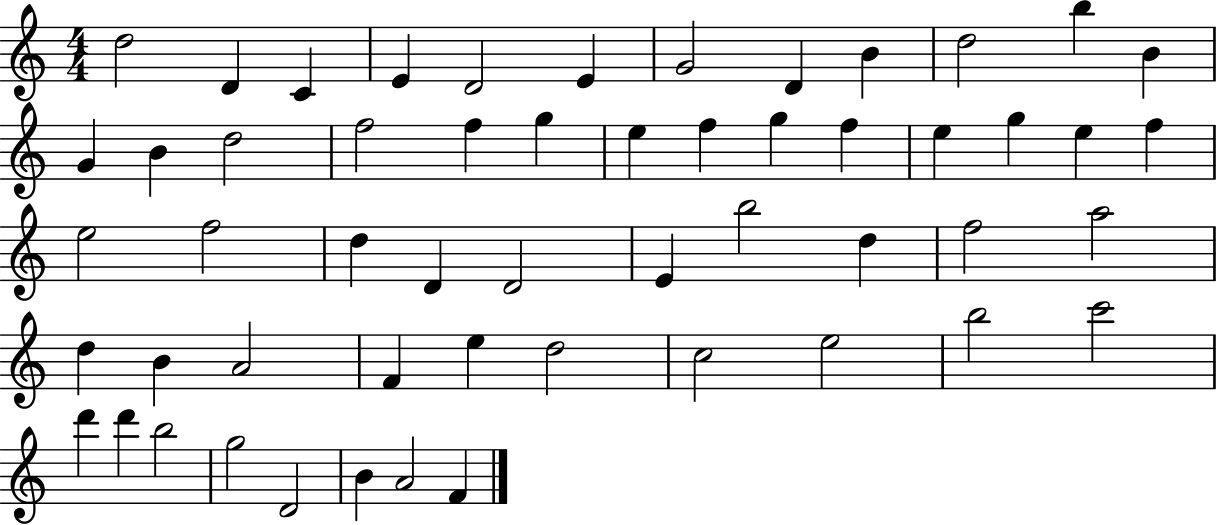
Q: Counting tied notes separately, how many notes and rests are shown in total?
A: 54